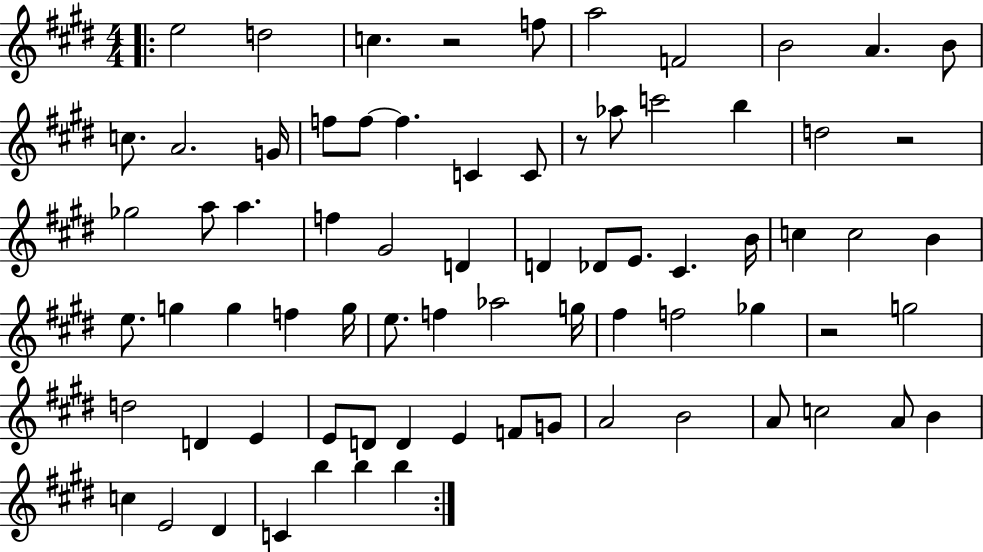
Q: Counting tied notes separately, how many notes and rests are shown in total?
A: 74